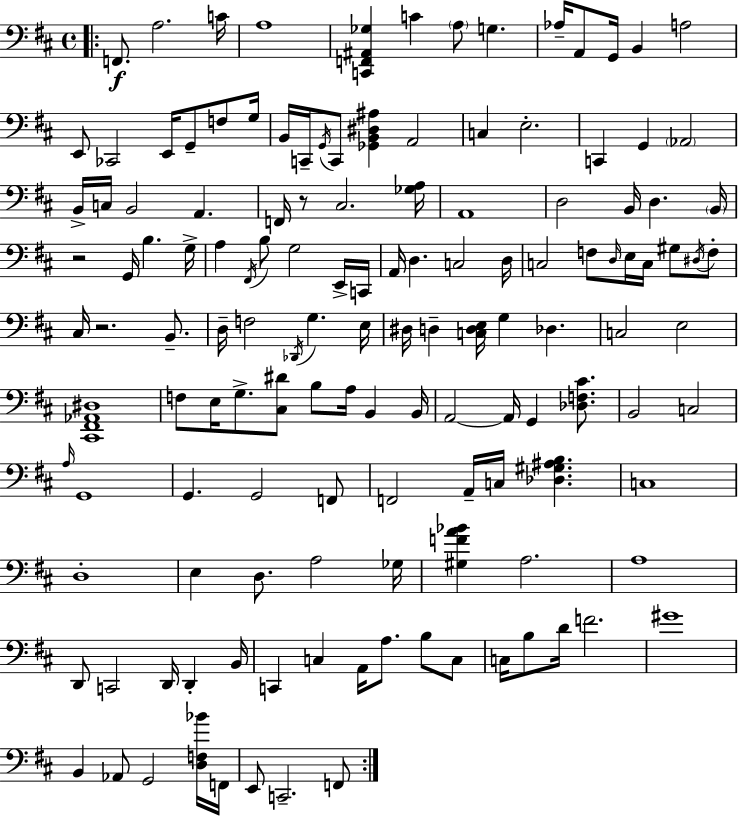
F2/e. A3/h. C4/s A3/w [C2,F2,A#2,Gb3]/q C4/q A3/e G3/q. Ab3/s A2/e G2/s B2/q A3/h E2/e Cb2/h E2/s G2/e F3/e G3/s B2/s C2/s {G2/s} C2/e [Gb2,B2,D#3,A#3]/q A2/h C3/q E3/h. C2/q G2/q Ab2/h B2/s C3/s B2/h A2/q. F2/s R/e C#3/h. [Gb3,A3]/s A2/w D3/h B2/s D3/q. B2/s R/h G2/s B3/q. G3/s A3/q {F#2/s} B3/e G3/h E2/s C2/s A2/s D3/q. C3/h D3/s C3/h F3/e {D3/s} E3/s C3/s G#3/e {D#3/s} F3/e C#3/s R/h. B2/e. D3/s F3/h {Db2/s} G3/q. E3/s D#3/s D3/q [C3,D3,E3]/s G3/q Db3/q. C3/h E3/h [C#2,F#2,Ab2,D#3]/w F3/e E3/s G3/e. [C#3,D#4]/e B3/e A3/s B2/q B2/s A2/h A2/s G2/q [Db3,F3,C#4]/e. B2/h C3/h {A3/s} G2/w G2/q. G2/h F2/e F2/h A2/s C3/s [Db3,G#3,A#3,B3]/q. C3/w D3/w E3/q D3/e. A3/h Gb3/s [G#3,F4,A4,Bb4]/q A3/h. A3/w D2/e C2/h D2/s D2/q B2/s C2/q C3/q A2/s A3/e. B3/e C3/e C3/s B3/e D4/s F4/h. G#4/w B2/q Ab2/e G2/h [D3,F3,Bb4]/s F2/s E2/e C2/h. F2/e